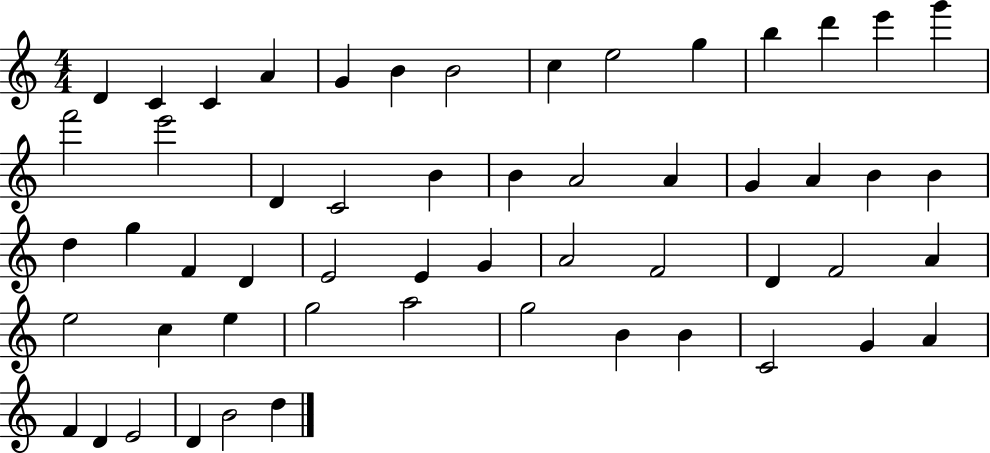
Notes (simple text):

D4/q C4/q C4/q A4/q G4/q B4/q B4/h C5/q E5/h G5/q B5/q D6/q E6/q G6/q F6/h E6/h D4/q C4/h B4/q B4/q A4/h A4/q G4/q A4/q B4/q B4/q D5/q G5/q F4/q D4/q E4/h E4/q G4/q A4/h F4/h D4/q F4/h A4/q E5/h C5/q E5/q G5/h A5/h G5/h B4/q B4/q C4/h G4/q A4/q F4/q D4/q E4/h D4/q B4/h D5/q